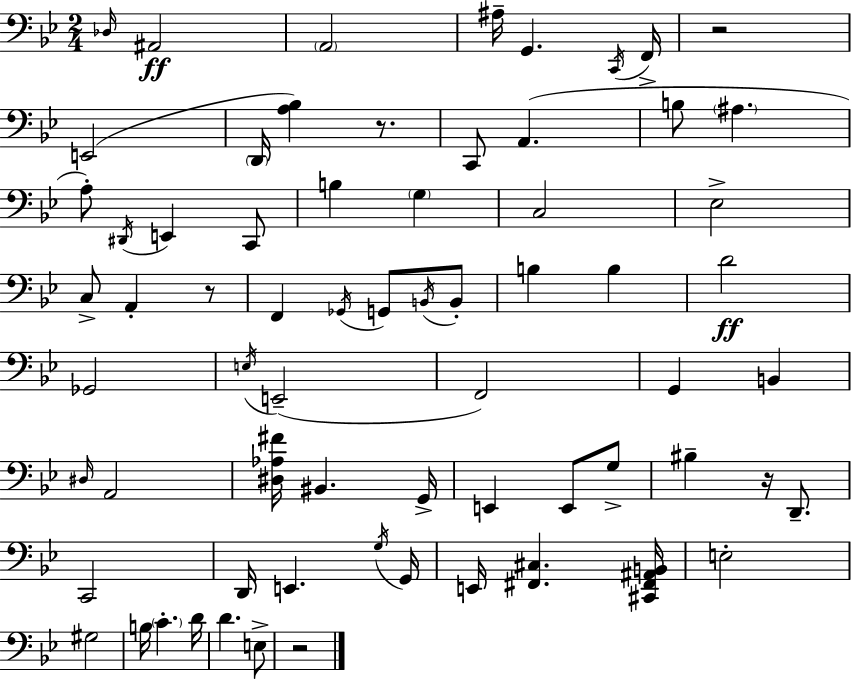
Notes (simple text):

{Db3/s} A#2/h A2/h A#3/s G2/q. {C2/s} F2/s R/h E2/h D2/s [A3,Bb3]/q R/e. C2/e A2/q. B3/e A#3/q. A3/e {D#2/s} E2/q C2/e B3/q G3/q C3/h Eb3/h C3/e A2/q R/e F2/q {Gb2/s} G2/e {B2/s} B2/e B3/q B3/q D4/h Gb2/h {E3/s} E2/h F2/h G2/q B2/q {D#3/s} A2/h [D#3,Ab3,F#4]/s B#2/q. G2/s E2/q E2/e G3/e B#3/q R/s D2/e. C2/h D2/s E2/q. {G3/s} G2/s E2/s [F#2,C#3]/q. [C#2,F#2,A#2,B2]/s E3/h G#3/h B3/s C4/q. D4/s D4/q. E3/e R/h